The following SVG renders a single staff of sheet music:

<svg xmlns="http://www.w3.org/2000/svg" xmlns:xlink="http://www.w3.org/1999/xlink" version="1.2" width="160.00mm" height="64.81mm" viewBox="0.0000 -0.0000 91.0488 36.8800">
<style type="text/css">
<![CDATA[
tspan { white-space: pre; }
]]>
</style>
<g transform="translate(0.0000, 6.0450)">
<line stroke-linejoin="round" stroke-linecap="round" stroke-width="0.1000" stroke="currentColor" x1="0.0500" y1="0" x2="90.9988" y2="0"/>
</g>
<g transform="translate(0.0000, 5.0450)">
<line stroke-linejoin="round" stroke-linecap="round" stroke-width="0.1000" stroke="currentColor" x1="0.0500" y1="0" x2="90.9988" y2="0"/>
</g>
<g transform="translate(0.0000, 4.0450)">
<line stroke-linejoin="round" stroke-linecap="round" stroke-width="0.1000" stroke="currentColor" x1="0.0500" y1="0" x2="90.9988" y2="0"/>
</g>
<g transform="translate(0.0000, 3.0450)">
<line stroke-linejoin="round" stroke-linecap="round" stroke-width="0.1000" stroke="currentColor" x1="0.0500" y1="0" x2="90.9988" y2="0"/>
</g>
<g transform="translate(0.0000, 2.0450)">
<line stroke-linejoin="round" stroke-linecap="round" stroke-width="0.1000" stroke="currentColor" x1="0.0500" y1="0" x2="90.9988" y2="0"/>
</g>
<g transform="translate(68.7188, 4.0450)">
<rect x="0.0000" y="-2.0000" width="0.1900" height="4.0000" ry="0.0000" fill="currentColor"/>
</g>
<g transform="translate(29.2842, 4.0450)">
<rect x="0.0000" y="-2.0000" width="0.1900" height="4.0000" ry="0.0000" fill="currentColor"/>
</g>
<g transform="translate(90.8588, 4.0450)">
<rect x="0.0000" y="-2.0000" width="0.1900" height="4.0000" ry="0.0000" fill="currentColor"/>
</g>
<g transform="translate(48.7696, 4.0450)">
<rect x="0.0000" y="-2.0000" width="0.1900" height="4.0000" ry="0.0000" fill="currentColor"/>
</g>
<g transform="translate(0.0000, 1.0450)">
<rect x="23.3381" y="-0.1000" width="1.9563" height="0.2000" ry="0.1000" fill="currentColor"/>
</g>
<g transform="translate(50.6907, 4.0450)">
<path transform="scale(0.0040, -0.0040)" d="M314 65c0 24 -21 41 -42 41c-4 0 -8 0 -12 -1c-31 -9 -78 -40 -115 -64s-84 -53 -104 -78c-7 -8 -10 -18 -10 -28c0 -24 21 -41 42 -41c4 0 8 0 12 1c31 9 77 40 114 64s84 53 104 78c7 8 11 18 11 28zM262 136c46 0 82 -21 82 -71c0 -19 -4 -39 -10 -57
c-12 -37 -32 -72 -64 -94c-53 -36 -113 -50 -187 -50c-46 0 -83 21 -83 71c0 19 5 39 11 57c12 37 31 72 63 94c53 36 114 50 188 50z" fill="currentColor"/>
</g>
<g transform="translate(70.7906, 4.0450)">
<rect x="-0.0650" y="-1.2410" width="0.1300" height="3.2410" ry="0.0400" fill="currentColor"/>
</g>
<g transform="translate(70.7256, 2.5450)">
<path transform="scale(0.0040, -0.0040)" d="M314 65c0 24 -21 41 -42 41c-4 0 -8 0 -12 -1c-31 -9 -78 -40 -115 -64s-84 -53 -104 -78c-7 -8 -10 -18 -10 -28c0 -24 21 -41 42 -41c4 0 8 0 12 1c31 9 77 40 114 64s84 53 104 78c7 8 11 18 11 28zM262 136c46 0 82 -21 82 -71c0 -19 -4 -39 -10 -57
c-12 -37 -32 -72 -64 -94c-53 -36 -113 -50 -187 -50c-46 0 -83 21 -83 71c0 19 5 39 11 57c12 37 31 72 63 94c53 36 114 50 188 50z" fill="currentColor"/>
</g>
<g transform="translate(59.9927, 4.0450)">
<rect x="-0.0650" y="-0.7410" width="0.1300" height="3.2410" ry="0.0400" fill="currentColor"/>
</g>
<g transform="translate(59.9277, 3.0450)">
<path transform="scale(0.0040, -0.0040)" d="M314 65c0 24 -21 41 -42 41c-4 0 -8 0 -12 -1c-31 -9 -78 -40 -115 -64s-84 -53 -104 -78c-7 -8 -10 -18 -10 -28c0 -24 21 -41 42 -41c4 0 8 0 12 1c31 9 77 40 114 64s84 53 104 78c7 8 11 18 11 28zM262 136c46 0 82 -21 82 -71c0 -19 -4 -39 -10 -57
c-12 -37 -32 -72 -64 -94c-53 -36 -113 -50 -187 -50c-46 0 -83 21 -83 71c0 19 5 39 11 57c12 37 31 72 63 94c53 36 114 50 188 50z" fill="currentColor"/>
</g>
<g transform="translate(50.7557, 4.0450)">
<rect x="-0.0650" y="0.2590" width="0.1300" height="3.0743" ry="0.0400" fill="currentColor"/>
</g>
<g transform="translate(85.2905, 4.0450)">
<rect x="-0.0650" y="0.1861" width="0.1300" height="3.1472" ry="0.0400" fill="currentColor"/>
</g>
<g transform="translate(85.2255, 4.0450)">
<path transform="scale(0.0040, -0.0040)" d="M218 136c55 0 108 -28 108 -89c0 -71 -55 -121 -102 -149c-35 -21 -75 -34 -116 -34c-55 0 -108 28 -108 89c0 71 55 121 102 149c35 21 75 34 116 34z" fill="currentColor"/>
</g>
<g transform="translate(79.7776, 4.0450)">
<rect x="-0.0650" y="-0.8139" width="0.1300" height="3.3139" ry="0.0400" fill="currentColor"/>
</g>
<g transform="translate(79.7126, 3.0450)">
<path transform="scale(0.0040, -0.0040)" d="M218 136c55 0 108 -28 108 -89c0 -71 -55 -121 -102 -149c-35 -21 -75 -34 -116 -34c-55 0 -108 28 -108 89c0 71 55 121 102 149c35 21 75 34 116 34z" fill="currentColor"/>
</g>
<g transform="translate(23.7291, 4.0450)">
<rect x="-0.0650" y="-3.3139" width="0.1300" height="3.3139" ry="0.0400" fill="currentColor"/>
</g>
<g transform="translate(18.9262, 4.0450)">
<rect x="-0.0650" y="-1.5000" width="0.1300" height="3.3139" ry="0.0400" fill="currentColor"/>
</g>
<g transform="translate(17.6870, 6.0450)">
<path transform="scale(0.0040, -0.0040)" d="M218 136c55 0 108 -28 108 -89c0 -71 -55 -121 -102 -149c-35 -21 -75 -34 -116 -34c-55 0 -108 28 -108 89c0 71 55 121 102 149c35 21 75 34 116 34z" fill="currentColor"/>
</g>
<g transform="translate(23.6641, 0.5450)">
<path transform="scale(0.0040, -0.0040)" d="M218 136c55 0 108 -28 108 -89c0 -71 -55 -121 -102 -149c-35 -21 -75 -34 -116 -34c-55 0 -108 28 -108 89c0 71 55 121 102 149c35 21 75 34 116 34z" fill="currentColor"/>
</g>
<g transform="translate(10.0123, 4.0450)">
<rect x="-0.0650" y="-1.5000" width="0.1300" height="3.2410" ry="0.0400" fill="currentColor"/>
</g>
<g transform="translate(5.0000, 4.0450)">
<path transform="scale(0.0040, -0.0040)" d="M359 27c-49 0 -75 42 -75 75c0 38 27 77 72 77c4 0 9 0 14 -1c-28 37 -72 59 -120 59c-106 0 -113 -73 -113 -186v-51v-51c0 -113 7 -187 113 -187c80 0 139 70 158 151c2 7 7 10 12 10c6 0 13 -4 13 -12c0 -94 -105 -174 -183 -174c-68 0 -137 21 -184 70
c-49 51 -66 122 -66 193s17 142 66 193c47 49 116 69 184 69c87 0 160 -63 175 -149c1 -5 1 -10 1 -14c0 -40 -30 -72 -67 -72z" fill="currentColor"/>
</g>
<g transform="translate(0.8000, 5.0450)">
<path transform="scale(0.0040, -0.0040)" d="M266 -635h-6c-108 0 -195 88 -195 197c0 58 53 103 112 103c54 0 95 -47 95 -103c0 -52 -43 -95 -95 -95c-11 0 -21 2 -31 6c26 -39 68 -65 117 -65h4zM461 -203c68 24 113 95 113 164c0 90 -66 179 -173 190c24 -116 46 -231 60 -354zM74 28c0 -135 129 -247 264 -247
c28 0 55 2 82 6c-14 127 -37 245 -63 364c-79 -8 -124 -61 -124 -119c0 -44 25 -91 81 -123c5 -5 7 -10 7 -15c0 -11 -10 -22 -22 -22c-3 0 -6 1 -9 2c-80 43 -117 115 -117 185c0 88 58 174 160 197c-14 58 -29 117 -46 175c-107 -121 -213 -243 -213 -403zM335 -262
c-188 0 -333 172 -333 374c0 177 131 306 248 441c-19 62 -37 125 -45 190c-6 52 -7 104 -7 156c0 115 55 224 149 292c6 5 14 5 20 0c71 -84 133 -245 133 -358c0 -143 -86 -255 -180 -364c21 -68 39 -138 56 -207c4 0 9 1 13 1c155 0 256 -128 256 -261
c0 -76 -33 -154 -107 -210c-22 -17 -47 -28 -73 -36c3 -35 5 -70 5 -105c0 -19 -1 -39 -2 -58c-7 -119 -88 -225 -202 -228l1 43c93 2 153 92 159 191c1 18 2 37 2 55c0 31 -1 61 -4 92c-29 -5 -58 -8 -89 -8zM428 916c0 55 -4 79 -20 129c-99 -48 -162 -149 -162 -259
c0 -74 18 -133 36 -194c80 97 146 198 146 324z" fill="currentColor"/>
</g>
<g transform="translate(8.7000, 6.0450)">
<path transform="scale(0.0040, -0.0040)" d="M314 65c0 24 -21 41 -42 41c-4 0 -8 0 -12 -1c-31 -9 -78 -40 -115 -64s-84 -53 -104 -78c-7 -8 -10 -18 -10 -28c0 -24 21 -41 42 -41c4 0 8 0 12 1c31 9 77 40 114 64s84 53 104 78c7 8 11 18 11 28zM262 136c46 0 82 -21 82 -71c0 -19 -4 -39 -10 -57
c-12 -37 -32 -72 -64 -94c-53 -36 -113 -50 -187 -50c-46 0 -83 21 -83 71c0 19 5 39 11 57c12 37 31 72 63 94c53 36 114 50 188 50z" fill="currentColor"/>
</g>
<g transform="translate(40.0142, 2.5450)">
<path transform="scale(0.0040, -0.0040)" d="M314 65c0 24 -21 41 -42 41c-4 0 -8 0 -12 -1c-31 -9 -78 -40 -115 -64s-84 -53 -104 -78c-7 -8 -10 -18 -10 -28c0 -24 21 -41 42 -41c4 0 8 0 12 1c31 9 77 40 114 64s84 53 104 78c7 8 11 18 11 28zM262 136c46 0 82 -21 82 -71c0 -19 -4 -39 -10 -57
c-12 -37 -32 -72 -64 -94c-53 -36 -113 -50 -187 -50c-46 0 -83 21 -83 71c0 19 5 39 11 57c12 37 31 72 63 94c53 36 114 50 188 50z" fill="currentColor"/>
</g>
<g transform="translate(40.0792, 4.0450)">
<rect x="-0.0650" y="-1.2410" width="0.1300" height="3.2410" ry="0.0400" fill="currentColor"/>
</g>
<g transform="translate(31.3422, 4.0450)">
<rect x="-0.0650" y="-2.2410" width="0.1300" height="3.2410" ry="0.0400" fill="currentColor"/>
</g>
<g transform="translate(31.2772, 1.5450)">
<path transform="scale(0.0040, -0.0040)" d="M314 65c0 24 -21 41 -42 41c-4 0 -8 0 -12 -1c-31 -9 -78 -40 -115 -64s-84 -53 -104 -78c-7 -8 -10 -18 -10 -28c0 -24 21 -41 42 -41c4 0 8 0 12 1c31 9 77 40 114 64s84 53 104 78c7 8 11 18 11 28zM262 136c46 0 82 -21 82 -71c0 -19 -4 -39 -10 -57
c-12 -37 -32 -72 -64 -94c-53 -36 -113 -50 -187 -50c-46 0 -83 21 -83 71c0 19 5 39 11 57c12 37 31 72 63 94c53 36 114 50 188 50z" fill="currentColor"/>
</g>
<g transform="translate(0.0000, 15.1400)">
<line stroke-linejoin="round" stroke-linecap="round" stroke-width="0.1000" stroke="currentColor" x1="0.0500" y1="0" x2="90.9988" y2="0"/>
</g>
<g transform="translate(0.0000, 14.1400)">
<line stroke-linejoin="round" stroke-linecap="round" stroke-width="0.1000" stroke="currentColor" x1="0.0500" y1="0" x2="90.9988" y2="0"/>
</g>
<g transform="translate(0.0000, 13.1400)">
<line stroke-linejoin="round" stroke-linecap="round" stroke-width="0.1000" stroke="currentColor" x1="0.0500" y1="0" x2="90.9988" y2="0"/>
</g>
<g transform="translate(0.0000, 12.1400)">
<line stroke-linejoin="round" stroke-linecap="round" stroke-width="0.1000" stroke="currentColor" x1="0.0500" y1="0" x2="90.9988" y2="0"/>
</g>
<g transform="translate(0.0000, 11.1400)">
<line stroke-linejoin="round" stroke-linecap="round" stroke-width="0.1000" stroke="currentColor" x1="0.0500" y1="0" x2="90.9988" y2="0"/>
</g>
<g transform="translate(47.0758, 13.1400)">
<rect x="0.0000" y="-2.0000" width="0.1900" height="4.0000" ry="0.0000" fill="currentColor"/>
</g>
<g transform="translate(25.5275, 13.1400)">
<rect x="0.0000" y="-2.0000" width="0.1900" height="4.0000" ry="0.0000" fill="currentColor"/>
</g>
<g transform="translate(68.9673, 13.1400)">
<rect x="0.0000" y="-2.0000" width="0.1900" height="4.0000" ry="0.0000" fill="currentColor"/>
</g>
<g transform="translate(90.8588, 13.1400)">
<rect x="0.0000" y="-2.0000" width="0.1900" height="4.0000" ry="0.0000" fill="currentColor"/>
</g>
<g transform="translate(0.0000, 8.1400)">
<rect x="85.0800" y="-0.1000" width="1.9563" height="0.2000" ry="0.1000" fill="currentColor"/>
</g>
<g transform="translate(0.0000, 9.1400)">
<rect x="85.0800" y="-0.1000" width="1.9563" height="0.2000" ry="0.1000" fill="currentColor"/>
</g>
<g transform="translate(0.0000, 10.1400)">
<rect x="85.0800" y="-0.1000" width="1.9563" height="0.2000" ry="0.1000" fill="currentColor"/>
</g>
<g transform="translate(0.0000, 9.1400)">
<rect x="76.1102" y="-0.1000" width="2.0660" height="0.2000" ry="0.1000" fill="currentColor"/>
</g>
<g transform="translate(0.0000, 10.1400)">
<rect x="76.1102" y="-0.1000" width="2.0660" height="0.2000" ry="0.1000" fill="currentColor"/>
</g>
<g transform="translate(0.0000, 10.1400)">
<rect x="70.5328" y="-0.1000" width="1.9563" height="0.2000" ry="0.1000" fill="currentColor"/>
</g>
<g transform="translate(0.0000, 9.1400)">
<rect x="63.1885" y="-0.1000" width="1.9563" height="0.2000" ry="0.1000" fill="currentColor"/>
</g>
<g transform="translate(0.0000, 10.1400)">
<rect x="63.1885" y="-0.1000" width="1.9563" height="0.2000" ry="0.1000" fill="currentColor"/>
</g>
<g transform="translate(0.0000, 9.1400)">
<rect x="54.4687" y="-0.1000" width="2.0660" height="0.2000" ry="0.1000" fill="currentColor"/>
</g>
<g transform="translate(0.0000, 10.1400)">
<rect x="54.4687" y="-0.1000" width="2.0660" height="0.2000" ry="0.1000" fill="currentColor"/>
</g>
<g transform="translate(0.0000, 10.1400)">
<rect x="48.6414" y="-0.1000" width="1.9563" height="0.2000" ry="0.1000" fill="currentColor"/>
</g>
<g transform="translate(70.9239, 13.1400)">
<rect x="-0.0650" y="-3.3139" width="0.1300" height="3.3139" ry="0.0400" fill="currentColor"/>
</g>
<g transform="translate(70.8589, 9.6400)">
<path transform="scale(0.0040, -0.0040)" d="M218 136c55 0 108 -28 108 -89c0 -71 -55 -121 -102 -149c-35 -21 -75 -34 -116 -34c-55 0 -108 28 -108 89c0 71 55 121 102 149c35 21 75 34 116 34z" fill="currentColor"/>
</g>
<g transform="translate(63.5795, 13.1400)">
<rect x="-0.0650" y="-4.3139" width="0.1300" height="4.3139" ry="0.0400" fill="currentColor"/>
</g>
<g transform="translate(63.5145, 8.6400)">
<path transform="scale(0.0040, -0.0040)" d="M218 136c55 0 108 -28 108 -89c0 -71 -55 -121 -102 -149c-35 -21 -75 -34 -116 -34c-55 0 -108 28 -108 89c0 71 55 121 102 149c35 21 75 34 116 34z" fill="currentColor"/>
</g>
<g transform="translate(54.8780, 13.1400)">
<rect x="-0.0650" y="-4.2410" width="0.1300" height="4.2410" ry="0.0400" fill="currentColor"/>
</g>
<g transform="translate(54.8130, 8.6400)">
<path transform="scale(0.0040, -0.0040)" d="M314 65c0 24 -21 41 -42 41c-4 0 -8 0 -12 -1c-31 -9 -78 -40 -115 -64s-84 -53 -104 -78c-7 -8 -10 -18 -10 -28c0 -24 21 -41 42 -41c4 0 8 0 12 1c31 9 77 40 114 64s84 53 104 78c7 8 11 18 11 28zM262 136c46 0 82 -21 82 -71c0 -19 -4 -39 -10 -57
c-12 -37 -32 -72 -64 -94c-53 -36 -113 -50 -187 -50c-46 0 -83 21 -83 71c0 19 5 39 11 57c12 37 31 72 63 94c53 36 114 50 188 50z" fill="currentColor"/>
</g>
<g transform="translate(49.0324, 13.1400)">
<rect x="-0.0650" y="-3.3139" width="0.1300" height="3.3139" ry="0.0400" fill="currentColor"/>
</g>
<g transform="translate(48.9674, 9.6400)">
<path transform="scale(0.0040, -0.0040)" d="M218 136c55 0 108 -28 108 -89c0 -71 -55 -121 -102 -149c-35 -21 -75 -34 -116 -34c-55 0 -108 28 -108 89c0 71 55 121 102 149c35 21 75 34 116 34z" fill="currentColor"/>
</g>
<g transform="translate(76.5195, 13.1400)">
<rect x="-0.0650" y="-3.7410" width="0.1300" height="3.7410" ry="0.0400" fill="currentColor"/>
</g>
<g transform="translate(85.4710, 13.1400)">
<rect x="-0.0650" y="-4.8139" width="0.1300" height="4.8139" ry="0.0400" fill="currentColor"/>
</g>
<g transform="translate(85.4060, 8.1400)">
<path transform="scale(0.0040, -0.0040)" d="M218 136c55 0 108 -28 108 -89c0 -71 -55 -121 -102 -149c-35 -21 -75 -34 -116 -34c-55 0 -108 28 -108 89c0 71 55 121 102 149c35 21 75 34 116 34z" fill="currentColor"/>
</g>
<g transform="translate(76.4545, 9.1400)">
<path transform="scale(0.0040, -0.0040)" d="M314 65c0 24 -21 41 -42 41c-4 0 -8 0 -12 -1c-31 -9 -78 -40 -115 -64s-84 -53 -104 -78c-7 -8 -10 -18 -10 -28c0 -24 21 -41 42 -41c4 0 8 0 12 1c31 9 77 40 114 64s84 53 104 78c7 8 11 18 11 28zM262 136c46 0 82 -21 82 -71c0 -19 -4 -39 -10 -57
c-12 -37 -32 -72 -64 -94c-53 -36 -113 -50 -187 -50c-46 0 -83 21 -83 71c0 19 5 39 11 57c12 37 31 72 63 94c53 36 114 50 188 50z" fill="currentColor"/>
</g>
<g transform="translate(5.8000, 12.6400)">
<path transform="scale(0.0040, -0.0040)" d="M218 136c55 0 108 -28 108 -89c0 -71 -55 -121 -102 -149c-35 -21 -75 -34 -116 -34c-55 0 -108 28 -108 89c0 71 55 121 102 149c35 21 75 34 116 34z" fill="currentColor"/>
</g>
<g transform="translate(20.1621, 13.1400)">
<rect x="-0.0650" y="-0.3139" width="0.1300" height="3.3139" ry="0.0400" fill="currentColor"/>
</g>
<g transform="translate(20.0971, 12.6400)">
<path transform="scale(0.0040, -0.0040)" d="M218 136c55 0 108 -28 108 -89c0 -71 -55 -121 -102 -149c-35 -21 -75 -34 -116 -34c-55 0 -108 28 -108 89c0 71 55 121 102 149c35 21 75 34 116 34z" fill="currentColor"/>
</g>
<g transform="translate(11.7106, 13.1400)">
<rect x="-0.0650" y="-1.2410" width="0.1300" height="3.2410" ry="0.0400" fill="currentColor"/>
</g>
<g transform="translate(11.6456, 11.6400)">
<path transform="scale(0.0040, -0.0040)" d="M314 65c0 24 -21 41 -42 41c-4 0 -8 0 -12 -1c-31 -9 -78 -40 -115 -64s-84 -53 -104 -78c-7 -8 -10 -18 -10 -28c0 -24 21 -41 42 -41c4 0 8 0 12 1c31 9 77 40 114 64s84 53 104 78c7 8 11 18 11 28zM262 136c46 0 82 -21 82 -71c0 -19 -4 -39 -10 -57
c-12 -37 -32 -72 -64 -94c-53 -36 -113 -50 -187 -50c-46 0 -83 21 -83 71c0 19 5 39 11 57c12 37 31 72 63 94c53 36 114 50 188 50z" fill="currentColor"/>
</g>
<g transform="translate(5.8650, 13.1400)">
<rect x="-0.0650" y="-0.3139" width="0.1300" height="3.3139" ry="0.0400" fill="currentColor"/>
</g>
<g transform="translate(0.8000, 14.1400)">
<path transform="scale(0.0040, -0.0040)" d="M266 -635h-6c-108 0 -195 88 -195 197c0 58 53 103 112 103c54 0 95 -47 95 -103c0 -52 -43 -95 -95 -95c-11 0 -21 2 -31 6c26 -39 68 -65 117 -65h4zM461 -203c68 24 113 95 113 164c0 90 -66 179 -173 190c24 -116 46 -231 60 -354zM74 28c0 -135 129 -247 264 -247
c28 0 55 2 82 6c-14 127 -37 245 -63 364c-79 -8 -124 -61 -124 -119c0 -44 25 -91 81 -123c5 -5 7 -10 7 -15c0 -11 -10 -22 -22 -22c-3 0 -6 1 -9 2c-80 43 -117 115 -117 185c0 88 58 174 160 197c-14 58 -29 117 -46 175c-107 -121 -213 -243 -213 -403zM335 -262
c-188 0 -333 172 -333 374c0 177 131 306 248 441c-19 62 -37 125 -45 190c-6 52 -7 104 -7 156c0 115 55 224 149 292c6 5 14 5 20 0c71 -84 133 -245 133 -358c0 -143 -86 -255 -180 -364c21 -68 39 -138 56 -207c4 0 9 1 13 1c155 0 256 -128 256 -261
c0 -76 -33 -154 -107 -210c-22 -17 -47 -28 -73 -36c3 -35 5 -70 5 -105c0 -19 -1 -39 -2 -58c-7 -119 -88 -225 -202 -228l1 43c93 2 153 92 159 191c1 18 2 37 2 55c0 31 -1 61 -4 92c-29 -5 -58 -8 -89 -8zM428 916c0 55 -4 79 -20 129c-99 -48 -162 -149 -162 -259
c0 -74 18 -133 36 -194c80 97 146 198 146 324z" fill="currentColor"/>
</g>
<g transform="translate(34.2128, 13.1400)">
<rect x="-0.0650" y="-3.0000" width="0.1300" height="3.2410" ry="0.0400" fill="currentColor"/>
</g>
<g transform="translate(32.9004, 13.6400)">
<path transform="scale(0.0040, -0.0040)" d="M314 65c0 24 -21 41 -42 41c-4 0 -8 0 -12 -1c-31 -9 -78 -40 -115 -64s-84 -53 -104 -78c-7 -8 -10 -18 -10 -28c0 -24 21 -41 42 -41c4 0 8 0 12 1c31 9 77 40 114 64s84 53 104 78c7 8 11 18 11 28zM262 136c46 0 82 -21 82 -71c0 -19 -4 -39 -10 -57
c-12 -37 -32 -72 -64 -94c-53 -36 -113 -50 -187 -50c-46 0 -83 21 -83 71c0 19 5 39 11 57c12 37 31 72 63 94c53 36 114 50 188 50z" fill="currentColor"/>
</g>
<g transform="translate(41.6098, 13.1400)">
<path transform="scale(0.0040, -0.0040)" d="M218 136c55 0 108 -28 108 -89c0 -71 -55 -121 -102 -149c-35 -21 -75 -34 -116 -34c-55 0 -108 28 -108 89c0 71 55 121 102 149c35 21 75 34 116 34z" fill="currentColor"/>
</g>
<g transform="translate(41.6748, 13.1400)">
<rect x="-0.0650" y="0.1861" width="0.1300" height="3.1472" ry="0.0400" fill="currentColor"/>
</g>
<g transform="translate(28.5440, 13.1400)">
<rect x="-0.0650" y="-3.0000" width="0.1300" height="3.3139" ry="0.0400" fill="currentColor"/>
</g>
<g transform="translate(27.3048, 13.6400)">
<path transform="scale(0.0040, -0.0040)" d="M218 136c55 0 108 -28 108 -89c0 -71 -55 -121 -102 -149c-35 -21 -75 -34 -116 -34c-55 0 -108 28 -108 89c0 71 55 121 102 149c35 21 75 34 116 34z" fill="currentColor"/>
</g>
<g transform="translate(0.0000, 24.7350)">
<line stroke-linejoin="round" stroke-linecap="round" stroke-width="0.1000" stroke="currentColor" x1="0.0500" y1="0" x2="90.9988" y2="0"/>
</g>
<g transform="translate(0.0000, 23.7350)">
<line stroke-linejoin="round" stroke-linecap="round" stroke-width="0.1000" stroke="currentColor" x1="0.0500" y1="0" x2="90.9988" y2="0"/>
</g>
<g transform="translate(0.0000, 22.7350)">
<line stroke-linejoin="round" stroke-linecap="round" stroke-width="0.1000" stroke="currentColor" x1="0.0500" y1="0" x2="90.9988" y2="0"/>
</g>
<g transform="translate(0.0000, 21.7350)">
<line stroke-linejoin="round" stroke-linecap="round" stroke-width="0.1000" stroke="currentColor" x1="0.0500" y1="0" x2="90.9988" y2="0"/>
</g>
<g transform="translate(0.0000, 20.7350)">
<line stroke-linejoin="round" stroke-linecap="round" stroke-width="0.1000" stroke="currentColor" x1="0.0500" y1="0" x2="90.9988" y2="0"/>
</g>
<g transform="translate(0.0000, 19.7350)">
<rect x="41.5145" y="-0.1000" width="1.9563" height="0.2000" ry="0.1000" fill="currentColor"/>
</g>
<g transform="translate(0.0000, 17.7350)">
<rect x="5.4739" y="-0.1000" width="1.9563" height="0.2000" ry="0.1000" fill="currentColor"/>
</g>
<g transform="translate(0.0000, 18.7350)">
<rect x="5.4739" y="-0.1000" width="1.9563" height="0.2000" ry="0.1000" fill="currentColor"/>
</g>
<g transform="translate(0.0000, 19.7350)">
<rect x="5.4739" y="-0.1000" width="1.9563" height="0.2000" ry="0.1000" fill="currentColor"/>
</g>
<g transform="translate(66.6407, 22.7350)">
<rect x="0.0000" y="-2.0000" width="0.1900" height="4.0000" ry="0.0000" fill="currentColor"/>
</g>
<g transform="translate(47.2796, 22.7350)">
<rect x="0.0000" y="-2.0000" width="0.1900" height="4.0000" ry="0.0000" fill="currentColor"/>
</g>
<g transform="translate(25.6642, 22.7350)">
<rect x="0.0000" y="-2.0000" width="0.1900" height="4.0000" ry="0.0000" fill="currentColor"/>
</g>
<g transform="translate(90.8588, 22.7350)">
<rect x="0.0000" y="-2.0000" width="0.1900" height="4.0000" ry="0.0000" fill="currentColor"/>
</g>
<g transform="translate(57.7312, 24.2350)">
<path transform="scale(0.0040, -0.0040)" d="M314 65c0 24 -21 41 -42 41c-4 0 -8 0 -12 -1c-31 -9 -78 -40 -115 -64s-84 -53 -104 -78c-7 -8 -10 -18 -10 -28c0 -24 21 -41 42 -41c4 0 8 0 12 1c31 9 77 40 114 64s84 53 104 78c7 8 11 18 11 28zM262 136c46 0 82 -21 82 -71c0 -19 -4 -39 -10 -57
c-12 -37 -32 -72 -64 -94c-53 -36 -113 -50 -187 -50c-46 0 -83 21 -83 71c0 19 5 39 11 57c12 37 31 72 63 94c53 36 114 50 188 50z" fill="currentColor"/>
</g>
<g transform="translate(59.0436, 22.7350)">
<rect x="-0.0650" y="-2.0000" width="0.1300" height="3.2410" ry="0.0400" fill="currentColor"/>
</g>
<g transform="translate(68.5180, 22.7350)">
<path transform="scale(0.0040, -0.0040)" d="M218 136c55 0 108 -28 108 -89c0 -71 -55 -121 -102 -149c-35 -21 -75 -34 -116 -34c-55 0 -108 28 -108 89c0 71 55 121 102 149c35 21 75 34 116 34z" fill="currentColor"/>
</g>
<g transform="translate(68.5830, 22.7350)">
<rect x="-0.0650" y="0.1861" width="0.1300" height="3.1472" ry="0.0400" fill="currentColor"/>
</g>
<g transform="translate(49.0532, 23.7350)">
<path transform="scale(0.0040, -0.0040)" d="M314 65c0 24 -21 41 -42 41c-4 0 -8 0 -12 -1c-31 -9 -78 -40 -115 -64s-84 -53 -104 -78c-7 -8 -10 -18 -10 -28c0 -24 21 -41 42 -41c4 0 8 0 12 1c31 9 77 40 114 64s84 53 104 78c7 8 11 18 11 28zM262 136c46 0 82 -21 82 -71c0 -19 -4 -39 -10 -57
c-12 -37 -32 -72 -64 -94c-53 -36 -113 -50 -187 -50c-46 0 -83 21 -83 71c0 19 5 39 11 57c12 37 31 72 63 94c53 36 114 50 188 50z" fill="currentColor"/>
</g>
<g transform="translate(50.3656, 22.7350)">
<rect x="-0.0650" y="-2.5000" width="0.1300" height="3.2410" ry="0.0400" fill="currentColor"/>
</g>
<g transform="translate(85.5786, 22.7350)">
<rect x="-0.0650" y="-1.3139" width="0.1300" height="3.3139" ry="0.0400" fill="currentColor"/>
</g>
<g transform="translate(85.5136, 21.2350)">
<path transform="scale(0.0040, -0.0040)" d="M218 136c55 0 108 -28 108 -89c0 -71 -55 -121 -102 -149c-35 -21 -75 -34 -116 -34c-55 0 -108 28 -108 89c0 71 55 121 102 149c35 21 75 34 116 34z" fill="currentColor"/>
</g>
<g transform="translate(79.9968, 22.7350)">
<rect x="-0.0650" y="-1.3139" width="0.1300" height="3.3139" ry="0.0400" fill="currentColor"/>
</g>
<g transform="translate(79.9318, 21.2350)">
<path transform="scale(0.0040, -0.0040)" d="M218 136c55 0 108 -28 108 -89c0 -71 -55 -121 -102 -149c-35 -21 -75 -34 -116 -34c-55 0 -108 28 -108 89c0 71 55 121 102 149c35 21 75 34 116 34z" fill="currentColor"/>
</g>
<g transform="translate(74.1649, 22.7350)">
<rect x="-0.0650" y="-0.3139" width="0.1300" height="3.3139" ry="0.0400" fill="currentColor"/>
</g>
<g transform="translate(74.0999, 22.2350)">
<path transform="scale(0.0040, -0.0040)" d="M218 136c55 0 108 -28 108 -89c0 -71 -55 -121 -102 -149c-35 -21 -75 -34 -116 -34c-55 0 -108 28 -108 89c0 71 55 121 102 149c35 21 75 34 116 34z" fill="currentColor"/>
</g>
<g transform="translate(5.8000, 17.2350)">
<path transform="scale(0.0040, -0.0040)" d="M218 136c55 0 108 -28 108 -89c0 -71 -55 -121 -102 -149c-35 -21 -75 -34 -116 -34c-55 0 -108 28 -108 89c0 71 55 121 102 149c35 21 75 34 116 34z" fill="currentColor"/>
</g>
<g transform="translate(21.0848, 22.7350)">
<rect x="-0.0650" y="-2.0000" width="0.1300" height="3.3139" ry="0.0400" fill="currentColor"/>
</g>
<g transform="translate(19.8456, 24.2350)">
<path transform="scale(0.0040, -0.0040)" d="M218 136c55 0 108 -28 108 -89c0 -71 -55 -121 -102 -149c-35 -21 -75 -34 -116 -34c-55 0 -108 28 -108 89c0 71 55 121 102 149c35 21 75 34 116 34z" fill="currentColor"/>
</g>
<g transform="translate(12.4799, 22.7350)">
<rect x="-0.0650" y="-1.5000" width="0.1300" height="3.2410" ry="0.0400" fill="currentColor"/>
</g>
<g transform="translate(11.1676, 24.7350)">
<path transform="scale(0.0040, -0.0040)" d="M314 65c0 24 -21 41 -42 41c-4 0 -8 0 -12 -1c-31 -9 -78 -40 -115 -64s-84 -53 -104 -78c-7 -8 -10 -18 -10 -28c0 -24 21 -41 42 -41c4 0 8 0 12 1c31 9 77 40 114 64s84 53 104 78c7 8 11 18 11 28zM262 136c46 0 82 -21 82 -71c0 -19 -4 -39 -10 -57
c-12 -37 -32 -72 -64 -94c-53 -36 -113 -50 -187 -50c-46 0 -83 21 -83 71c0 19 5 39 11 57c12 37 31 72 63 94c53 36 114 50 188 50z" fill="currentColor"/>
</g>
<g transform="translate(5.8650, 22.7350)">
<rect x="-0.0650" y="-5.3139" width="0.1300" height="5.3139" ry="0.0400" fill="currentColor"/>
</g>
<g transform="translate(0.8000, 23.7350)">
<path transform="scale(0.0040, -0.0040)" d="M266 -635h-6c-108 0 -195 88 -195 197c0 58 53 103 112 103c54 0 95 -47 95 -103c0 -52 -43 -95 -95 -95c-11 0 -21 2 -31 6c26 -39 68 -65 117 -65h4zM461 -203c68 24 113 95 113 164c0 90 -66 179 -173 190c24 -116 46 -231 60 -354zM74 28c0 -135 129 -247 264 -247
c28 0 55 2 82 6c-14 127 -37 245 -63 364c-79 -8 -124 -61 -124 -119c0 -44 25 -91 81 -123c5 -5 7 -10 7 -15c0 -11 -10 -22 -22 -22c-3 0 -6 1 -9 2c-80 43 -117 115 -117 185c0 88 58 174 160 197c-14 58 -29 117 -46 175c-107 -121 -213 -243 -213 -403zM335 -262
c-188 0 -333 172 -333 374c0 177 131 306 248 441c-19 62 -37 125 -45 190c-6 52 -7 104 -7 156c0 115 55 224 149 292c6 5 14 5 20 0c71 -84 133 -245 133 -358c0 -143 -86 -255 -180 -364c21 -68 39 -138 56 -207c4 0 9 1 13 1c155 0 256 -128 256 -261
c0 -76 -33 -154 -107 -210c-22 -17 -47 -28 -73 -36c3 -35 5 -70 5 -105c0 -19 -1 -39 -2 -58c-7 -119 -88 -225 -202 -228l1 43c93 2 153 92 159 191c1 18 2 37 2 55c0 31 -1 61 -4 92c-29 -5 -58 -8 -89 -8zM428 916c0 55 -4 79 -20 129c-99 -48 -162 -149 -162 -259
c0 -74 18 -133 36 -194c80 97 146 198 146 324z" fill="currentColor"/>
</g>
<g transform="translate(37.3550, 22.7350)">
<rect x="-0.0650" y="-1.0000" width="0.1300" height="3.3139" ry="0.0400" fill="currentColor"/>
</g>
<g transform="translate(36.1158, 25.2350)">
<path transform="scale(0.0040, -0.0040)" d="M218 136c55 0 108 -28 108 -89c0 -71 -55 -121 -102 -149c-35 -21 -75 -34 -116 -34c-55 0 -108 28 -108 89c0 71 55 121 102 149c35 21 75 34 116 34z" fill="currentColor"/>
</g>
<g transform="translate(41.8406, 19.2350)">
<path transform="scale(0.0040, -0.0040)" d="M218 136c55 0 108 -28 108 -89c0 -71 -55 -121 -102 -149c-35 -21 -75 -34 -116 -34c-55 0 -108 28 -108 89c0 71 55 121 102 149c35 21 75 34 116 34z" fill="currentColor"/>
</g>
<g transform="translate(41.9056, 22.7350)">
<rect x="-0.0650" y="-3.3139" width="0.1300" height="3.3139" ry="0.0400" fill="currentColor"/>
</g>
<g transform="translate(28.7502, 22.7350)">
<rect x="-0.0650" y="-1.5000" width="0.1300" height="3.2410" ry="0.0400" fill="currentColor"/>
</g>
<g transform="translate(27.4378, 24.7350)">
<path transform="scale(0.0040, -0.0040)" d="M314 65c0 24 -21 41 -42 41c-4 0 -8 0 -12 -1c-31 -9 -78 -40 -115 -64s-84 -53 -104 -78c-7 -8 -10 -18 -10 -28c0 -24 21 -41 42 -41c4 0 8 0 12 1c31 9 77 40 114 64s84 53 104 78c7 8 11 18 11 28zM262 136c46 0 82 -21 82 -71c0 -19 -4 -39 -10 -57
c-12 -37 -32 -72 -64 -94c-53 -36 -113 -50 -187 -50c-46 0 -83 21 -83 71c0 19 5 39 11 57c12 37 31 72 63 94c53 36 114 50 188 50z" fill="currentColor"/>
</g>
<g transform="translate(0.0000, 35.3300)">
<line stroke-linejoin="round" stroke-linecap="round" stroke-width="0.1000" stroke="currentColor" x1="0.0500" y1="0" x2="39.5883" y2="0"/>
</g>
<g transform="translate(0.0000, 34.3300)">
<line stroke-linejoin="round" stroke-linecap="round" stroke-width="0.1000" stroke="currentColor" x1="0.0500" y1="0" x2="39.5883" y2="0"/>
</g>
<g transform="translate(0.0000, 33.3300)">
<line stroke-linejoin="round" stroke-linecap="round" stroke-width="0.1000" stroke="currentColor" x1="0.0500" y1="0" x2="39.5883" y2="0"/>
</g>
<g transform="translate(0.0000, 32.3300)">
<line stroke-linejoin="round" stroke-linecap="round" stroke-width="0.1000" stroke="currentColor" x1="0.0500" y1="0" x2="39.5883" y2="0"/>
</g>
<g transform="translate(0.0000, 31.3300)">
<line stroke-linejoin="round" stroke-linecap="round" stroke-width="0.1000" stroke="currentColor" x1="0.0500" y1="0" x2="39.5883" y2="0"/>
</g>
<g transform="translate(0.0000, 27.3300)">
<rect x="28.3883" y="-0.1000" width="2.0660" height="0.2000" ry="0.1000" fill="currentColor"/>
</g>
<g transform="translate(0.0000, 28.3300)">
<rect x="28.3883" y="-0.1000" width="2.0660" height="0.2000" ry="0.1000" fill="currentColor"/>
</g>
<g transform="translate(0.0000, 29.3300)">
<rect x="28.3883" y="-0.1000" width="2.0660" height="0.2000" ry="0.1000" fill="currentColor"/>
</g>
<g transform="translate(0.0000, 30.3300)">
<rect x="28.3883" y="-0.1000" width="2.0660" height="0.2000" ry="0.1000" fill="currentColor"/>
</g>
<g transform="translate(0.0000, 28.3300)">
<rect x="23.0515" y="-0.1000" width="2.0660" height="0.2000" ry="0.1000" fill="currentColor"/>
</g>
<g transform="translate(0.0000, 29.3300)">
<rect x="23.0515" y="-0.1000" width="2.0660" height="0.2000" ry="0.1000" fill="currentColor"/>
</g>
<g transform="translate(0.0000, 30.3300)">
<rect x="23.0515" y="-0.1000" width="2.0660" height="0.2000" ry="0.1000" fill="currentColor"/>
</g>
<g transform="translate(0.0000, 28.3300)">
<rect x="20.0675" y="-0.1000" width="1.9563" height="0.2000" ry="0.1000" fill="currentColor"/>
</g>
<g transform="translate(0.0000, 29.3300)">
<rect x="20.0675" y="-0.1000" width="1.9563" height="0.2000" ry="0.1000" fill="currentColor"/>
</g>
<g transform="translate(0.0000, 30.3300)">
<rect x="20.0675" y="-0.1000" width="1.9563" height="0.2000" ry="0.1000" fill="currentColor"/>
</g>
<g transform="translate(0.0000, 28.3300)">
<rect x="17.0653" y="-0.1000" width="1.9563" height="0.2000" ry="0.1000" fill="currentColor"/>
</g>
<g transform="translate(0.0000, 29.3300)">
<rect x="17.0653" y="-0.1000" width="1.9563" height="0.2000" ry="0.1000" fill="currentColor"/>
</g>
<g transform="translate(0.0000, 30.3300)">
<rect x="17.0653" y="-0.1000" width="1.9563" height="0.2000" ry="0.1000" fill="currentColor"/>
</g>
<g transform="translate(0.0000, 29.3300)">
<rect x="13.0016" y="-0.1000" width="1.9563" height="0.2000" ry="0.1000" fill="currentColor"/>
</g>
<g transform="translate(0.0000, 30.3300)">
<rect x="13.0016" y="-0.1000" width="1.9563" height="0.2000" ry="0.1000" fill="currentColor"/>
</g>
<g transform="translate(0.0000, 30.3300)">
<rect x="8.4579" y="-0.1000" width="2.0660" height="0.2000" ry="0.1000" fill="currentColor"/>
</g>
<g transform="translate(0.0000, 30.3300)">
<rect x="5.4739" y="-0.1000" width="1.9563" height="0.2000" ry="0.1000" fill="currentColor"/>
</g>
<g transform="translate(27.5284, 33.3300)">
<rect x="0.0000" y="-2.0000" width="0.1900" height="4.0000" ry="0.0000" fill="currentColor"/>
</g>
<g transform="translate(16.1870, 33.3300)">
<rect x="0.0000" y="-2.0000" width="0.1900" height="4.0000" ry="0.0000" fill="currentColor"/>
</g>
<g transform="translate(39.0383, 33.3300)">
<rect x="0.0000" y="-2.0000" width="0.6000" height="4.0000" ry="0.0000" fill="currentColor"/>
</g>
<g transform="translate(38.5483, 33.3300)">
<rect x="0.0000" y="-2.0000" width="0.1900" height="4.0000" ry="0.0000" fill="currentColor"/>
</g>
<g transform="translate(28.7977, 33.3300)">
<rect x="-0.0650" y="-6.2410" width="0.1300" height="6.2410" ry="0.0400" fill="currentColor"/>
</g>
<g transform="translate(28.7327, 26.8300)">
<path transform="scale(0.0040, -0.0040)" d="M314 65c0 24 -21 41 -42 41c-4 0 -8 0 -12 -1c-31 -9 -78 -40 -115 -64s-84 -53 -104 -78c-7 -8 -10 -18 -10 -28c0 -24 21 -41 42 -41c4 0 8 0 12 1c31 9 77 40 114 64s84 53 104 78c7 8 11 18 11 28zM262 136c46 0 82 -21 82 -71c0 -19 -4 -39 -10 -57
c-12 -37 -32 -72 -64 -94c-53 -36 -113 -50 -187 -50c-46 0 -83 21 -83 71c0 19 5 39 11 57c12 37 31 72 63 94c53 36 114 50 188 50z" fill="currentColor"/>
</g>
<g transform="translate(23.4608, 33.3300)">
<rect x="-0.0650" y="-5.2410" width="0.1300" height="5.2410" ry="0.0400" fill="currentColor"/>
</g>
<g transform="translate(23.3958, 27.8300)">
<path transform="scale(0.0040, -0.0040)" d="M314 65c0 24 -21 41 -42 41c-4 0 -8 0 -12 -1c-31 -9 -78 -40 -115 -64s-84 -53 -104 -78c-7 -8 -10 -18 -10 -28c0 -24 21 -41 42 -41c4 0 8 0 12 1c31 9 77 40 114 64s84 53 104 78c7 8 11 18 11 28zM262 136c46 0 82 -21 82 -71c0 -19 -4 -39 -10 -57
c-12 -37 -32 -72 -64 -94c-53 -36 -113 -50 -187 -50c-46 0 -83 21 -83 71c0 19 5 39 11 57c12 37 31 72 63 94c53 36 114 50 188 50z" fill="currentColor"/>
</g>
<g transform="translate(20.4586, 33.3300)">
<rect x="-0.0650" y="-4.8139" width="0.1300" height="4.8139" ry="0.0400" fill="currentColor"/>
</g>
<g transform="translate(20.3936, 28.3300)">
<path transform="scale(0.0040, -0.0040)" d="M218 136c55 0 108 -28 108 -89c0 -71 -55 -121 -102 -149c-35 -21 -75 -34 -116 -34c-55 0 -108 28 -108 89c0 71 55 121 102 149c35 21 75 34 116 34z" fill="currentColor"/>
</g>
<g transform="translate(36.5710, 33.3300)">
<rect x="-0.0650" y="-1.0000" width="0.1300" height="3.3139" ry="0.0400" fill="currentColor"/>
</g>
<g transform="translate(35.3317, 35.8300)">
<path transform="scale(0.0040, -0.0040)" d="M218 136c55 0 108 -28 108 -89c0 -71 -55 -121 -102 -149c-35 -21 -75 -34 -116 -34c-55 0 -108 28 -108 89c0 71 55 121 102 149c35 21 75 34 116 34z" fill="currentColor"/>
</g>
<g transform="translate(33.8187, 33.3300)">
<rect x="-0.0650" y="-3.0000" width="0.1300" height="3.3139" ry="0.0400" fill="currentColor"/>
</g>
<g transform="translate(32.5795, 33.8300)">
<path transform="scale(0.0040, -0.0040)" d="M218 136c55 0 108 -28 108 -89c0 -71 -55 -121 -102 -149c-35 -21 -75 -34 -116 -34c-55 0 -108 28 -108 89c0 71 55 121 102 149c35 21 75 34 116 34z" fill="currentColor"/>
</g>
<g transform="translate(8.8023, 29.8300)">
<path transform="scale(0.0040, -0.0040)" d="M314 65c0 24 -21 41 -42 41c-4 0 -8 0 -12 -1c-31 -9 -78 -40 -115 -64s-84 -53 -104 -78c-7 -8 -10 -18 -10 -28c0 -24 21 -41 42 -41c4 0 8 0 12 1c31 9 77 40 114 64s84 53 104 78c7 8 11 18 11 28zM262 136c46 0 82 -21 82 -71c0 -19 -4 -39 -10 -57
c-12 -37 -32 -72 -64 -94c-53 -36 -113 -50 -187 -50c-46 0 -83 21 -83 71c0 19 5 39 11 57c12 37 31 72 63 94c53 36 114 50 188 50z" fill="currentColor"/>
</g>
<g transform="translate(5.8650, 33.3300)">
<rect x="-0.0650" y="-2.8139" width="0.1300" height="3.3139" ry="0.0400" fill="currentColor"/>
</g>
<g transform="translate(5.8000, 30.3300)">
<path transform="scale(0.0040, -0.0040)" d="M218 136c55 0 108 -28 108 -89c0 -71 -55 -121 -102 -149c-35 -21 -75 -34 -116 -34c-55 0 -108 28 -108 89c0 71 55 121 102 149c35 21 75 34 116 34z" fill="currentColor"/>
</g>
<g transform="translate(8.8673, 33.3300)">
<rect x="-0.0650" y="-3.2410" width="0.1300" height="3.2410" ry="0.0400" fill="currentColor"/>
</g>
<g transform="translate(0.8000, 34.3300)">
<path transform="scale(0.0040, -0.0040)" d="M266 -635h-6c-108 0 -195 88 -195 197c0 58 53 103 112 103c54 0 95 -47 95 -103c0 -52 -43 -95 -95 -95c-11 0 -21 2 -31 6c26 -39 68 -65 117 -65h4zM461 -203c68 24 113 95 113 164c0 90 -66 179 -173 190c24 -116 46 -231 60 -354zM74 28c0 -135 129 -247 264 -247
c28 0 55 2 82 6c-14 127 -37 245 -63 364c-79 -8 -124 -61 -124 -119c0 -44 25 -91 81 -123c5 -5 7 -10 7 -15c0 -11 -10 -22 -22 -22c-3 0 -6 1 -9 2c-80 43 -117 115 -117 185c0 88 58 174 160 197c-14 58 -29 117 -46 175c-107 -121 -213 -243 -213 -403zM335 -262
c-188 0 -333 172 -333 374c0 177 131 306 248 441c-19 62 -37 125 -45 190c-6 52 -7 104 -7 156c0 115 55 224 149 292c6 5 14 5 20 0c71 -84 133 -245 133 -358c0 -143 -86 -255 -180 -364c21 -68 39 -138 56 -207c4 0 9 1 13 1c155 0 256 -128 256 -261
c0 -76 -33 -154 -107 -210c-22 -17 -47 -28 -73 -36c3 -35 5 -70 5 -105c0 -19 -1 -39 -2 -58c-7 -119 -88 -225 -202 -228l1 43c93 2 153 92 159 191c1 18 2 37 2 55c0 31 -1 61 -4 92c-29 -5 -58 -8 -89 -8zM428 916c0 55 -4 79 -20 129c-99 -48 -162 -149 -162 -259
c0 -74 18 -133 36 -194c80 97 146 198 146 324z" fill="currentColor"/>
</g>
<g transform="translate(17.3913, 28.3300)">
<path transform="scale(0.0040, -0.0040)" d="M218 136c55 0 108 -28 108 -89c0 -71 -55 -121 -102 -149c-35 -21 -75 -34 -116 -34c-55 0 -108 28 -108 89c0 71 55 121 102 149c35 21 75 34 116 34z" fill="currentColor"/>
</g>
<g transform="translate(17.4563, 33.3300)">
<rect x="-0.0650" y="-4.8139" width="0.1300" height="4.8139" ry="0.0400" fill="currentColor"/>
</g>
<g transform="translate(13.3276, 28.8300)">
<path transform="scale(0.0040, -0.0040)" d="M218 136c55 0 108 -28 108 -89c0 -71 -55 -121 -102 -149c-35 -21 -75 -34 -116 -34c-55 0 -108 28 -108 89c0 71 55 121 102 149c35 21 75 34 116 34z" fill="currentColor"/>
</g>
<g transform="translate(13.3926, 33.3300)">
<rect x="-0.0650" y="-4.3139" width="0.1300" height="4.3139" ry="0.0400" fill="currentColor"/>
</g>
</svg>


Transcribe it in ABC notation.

X:1
T:
M:C
L:1/8
K:C
E4 E2 b2 | g4 e4 | B4 d4 | e4 d2 B2 |
c2 e4 c2 | A2 A4 B2 | b2 d'4 d'2 | b2 c'4 e'2 |
f'2 E4 F2 | E4 D2 b2 | G4 F4 | B2 c2 e2 e2 |
a2 b4 d'2 | e'2 e'2 f'4 | a'4 A2 D2 |]